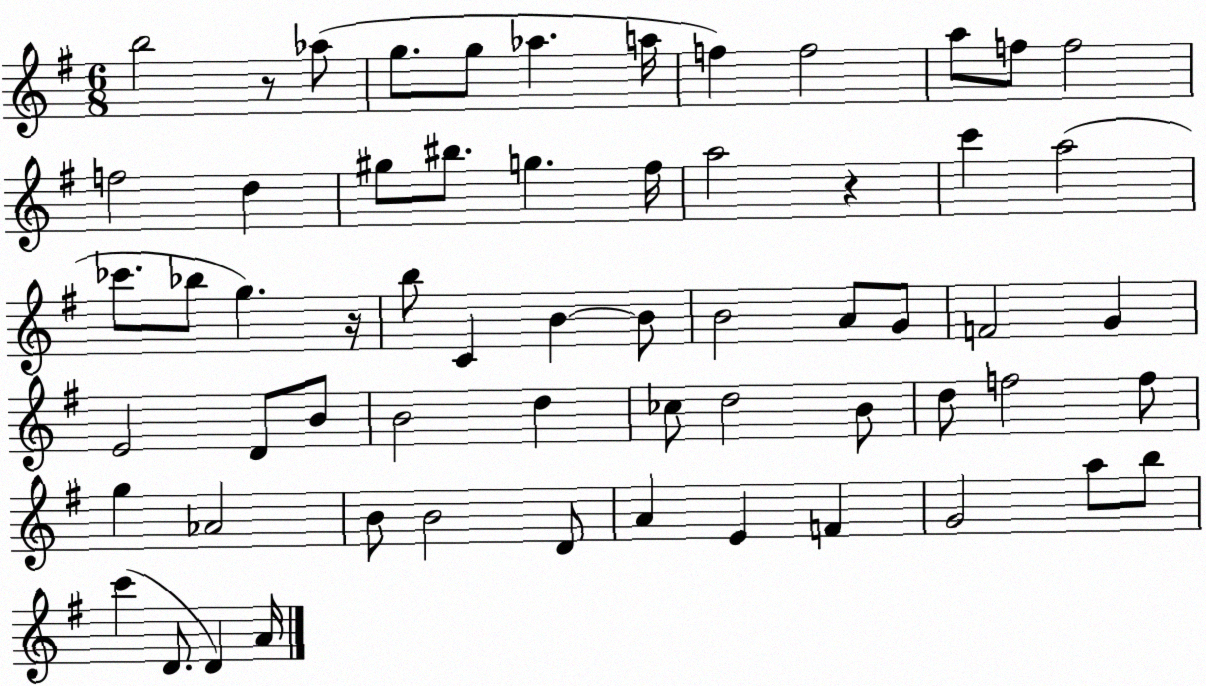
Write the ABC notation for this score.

X:1
T:
M:6/8
L:1/8
K:G
b4 z (_a | g3/2 g _a3 =a/2 | =f2) =f4 | a =f =f4 |
=f4 d2 | ^g ^b3/2 =g3 f/2 | a4 z2 | c'2 (a4 |
_c'3/2 _b g3) z/2 | b C2 B2- B | B4 A G | =F4 G2 |
E4 D B | B4 d2 | _c d4 B | d =f4 =f |
g2 _A4 | B B4 D | A2 E2 =F2 | G4 a b |
(c'2 D3/2 D2) A/2 |]